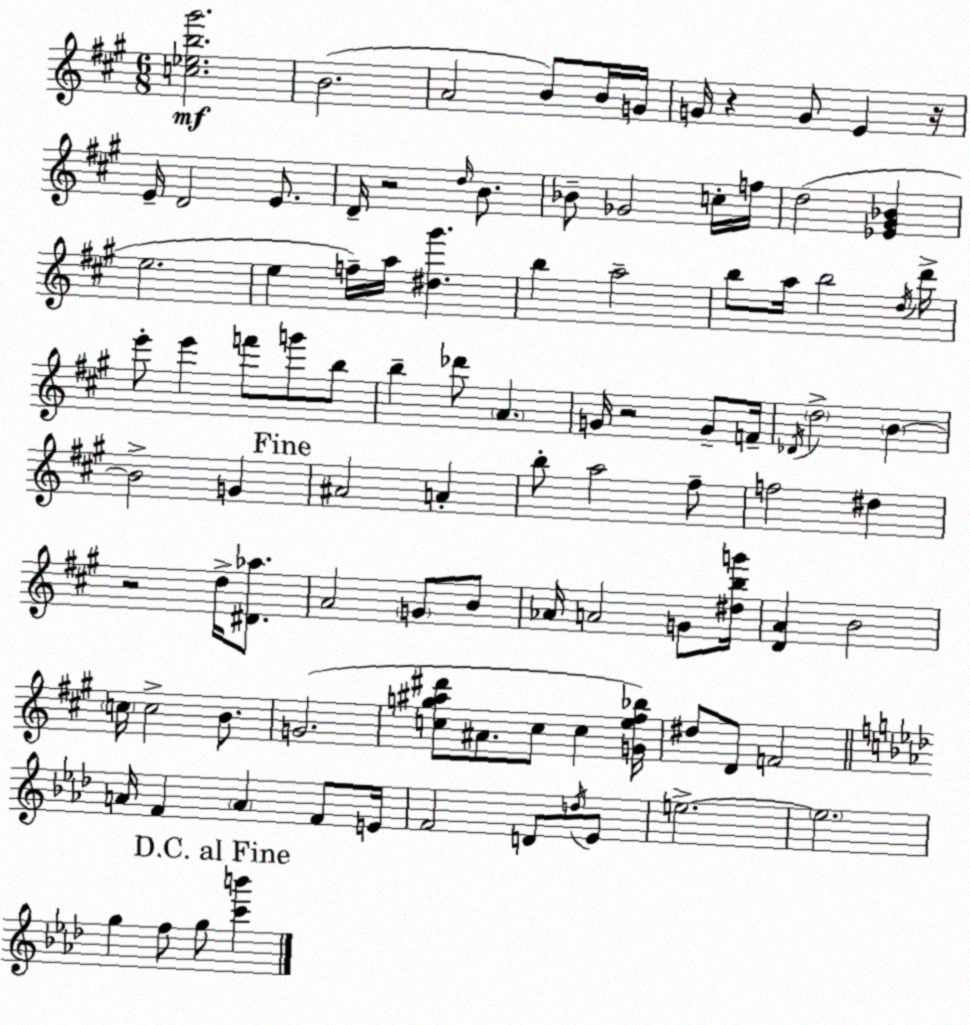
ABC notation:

X:1
T:
M:6/8
L:1/8
K:A
!mf![=c_ebg']6 | (B6 | A4 B) B/2 =G/2 | =G/2 z2 =G E2 z/2 |
!tenuto!E/2 D4 E3/2 | !tenuto!D/2 z4 {d/2} B3/2 | !tenuto!_B _G4 .=c/2 =f/2 | (d4 [_EG_B]2 |
e6 | e2 !tenuto!=f/2) a/2 [^dg']3 | b2 !tenuto!a4 | b a/2 b4 {/d/2} !accent!d'/2 |
.e' e'2 =f' =g' b | !tenuto!b2 _d' A3 | =G/2 z4 !tenuto!=G !tenuto!=F/2 | {/_D/2} !accent!=d4 B2- |
!accent!B4 =G2 "^Fine"| ^A4 .=A2 | .b a4 !tenuto!f | =f4 ^d2 |
z4 !accent!d/2 [^D_a]3/2 | A4 =G B | _A/2 =A4 =G [^db=g']/2 | [DA]2 B4 |
=c/2 !accent!=c4 B3/2 | (=G6 | [=c=g^a^d'] ^A3/2 =c =c2 [=Gef_b]/2) | ^d =D =F4 ||
K:Ab
=A/2 F2 =A2 F =E/2 | F4 =D {/=d/2} E | !accent!=e6- | =e6 |
g2 f g [c'=b']2 "^D.C. al Fine"|]